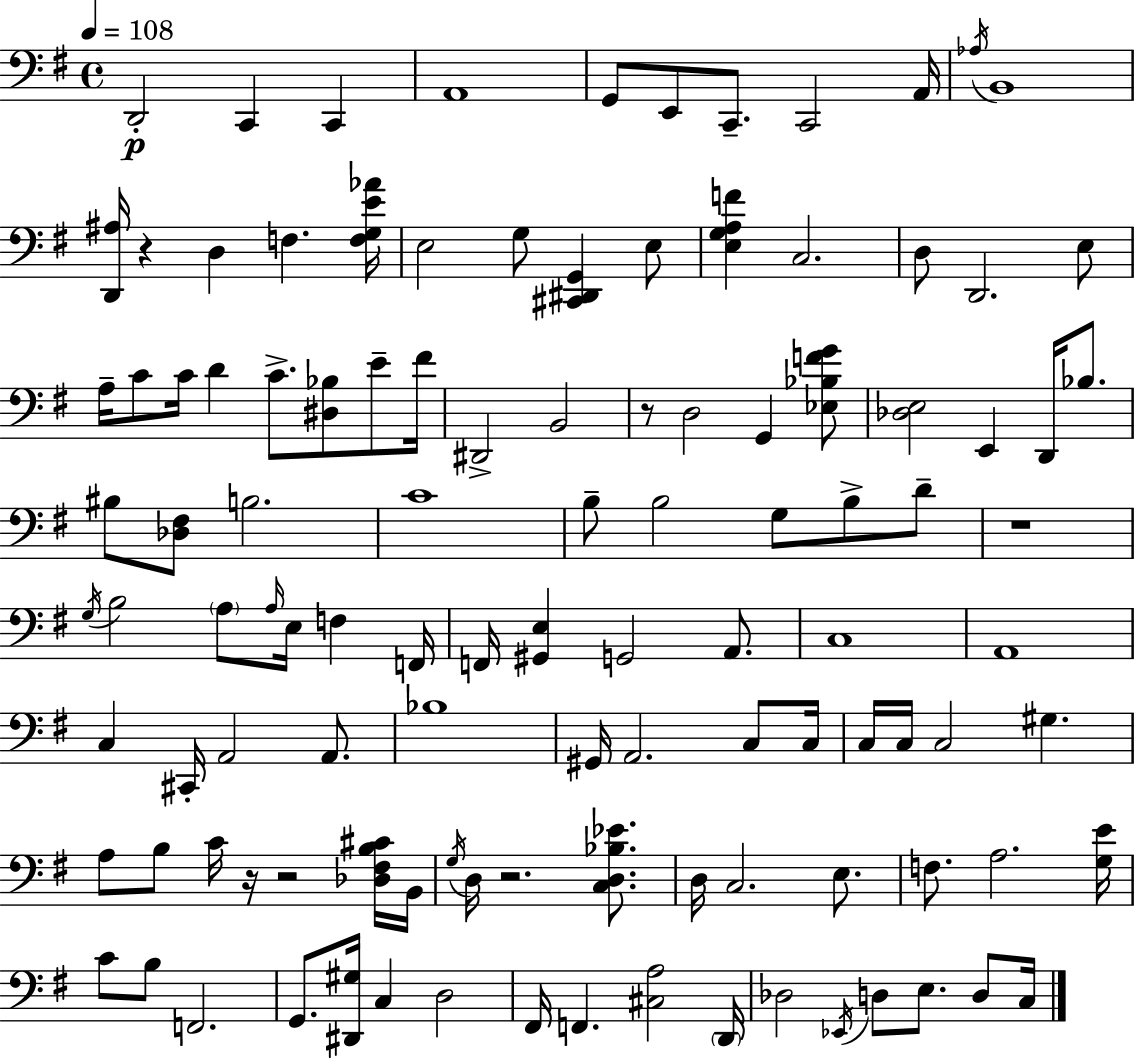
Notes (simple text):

D2/h C2/q C2/q A2/w G2/e E2/e C2/e. C2/h A2/s {Ab3/s} B2/w [D2,A#3]/s R/q D3/q F3/q. [F3,G3,E4,Ab4]/s E3/h G3/e [C#2,D#2,G2]/q E3/e [E3,G3,A3,F4]/q C3/h. D3/e D2/h. E3/e A3/s C4/e C4/s D4/q C4/e. [D#3,Bb3]/e E4/e F#4/s D#2/h B2/h R/e D3/h G2/q [Eb3,Bb3,F4,G4]/e [Db3,E3]/h E2/q D2/s Bb3/e. B#3/e [Db3,F#3]/e B3/h. C4/w B3/e B3/h G3/e B3/e D4/e R/w {G3/s} B3/h A3/e {A3/s} E3/s F3/q F2/s F2/s [G#2,E3]/q G2/h A2/e. C3/w A2/w C3/q C#2/s A2/h A2/e. Bb3/w G#2/s A2/h. C3/e C3/s C3/s C3/s C3/h G#3/q. A3/e B3/e C4/s R/s R/h [Db3,F#3,B3,C#4]/s B2/s {G3/s} D3/s R/h. [C3,D3,Bb3,Eb4]/e. D3/s C3/h. E3/e. F3/e. A3/h. [G3,E4]/s C4/e B3/e F2/h. G2/e. [D#2,G#3]/s C3/q D3/h F#2/s F2/q. [C#3,A3]/h D2/s Db3/h {Eb2/s} D3/e E3/e. D3/e C3/s